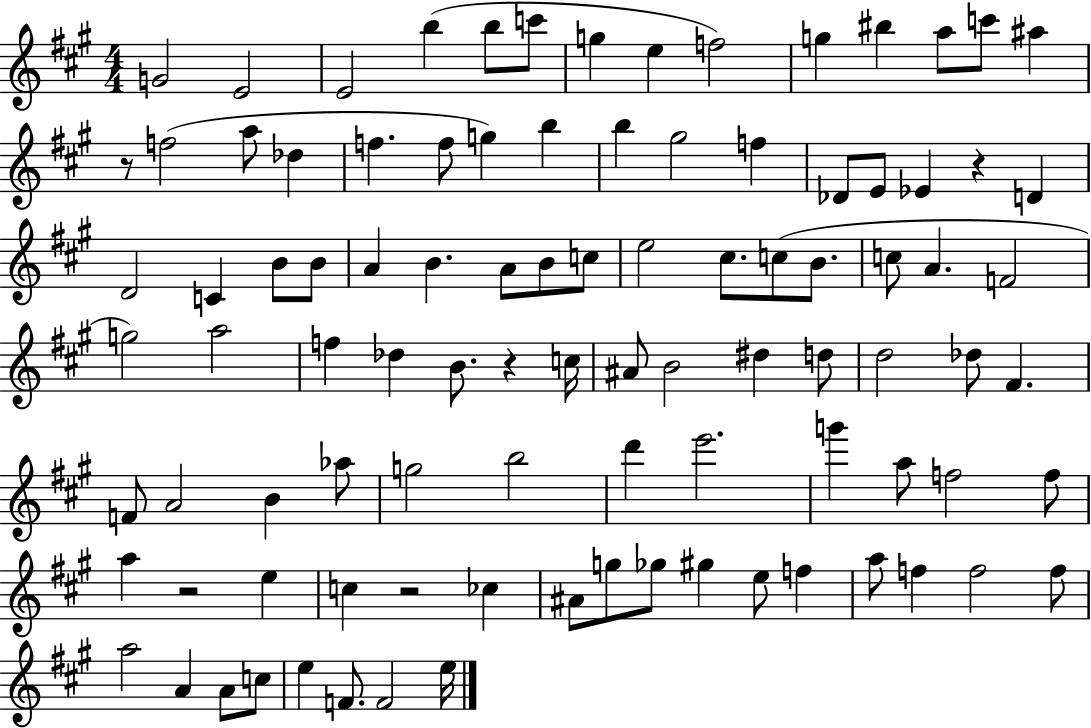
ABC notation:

X:1
T:
M:4/4
L:1/8
K:A
=G4 E4 | E4 (b2 b =c' | =g2 e2 =f4) | =g2 ^b2 a =c' ^a2 |
z (=f4 a _d2 | =f3 =f =g2) b2 | b2 g4 =f2 | _D E _E2 z2 =D2 |
D4 =C2 B B | A2 B3 A B =c | e4 c3/2 (=c B3/2 | =c A3 =F4 |
=g4) a4 | =f2 _d2 B3/2 z2 =c/2 | ^A B4 ^d2 =d | d4 _d F3 |
=F A4 B2 _a | =g4 b4 | d'2 e'6 | =g'2 a =f4 =f |
a2 z4 e2 | =c2 z4 _c2 | ^A =g _g ^g2 e =f2 | a =f2 =f4 =f |
a4 A2 A =c | e2 =F3/2 =F4 e/2 |]